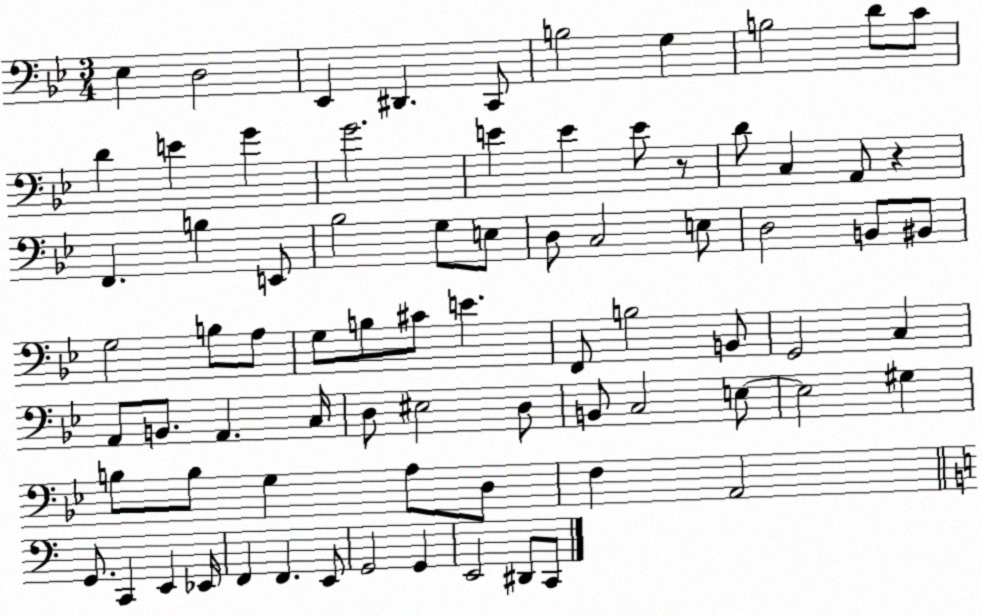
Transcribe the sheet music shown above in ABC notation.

X:1
T:
M:3/4
L:1/8
K:Bb clef=bass
E,2 D,4 | E,,2 ^D,,3 C,, | =B,4 G,2 | =B,4 D C |
D2 =E2 G2 | G6 | =E2 =E2 =E z | D C,2 A,, z2 |
F,,3 =B,2 =E,, | B,4 G, =E, | D, C,4 =E, | D,4 =B,, ^B,, |
G,4 =B, A, | G, =B, ^C =E3 | F,, =B,4 =B,, | G,,4 C,2 |
A,, =B,,3/2 A,,3 C,/2 | D, ^E,4 D, | =B,, C,4 =E,- | =E,4 ^G,2 |
=B, =B, G,2 A, D, | F,2 A,,4 ||
K:C clef=bass
G,,3/2 C,,2 E,,2 _E,,/2 | F,,2 F,,3 E,, | G,,4 G,,2 | E,,4 ^D,, C,, |]